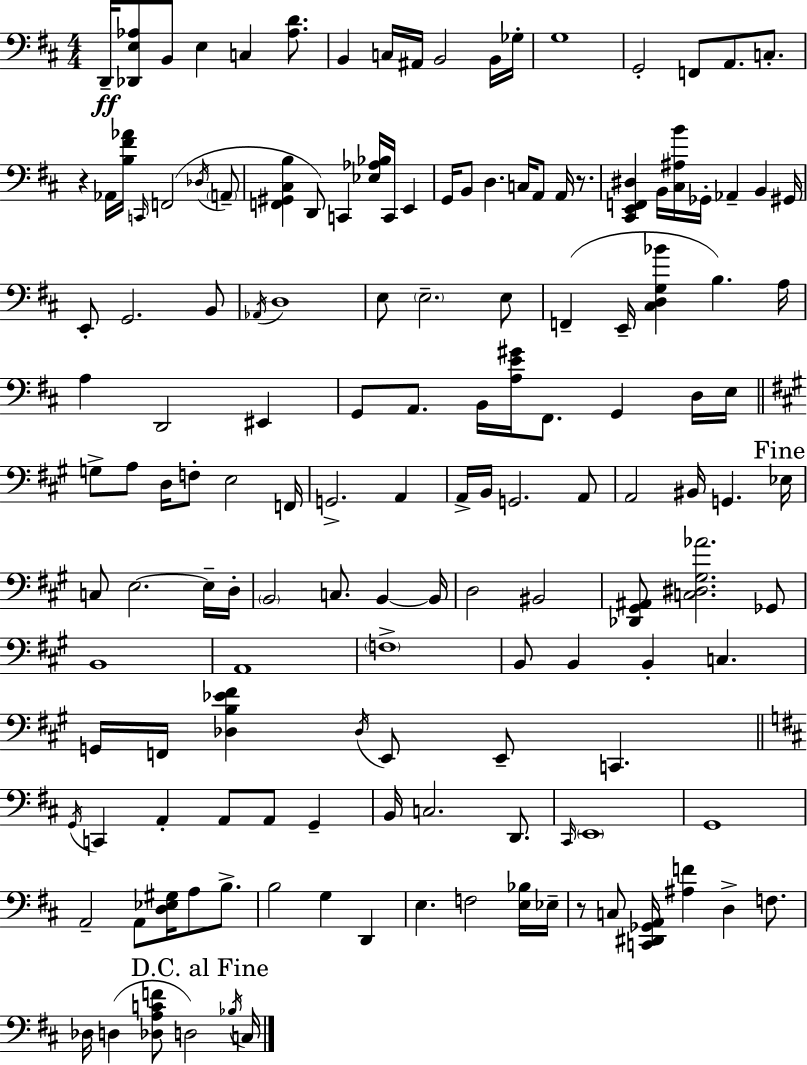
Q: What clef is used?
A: bass